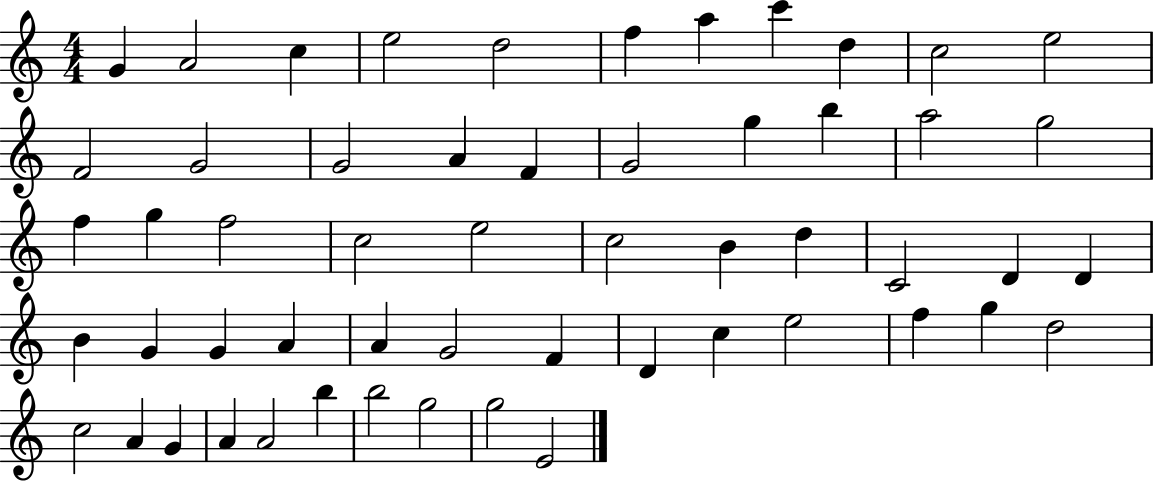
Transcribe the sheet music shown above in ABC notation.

X:1
T:
M:4/4
L:1/8
K:C
G2 A4 c2 | e4 d4 | f2 a2 c'2 d2 | c4 e4 |
F4 G4 | G4 A2 F2 | G4 g2 b2 | a4 g4 |
f2 g2 f4 | c4 e4 | c4 B2 d2 | C4 D2 D2 |
B2 G2 G2 A2 | A2 G4 F2 | D2 c2 e4 | f2 g2 d4 |
c4 A2 G2 | A2 A4 b2 | b4 g4 | g4 E4 |]